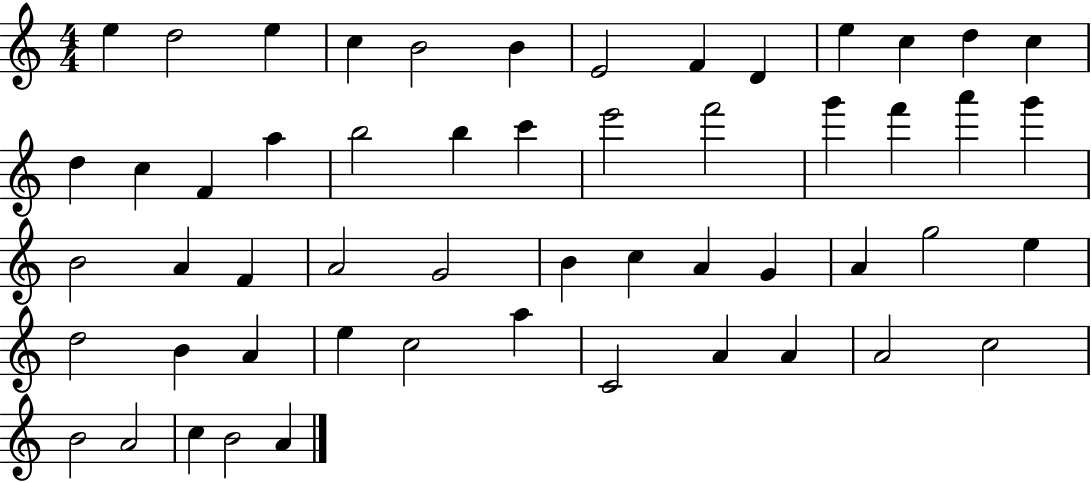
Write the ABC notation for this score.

X:1
T:
M:4/4
L:1/8
K:C
e2 d4 e2 | c2 B4 B2 | E4 F2 D2 | e2 c2 d2 c2 |
d2 c2 F2 a2 | b4 b2 c'2 | e'4 f'4 | g'2 f'2 a'2 g'2 |
B4 A2 F2 | A4 G4 | B2 c2 A2 G2 | A2 g4 e2 |
d4 B2 A2 | e2 c4 a2 | C4 A2 A2 | A4 c4 |
B4 A4 | c2 B4 A2 |]